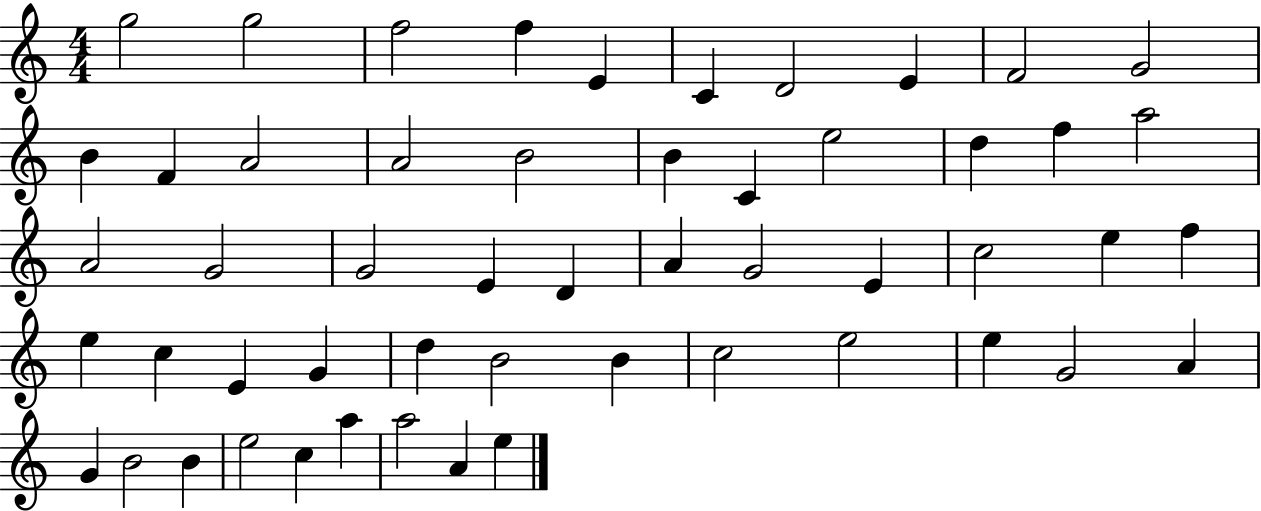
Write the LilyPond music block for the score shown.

{
  \clef treble
  \numericTimeSignature
  \time 4/4
  \key c \major
  g''2 g''2 | f''2 f''4 e'4 | c'4 d'2 e'4 | f'2 g'2 | \break b'4 f'4 a'2 | a'2 b'2 | b'4 c'4 e''2 | d''4 f''4 a''2 | \break a'2 g'2 | g'2 e'4 d'4 | a'4 g'2 e'4 | c''2 e''4 f''4 | \break e''4 c''4 e'4 g'4 | d''4 b'2 b'4 | c''2 e''2 | e''4 g'2 a'4 | \break g'4 b'2 b'4 | e''2 c''4 a''4 | a''2 a'4 e''4 | \bar "|."
}